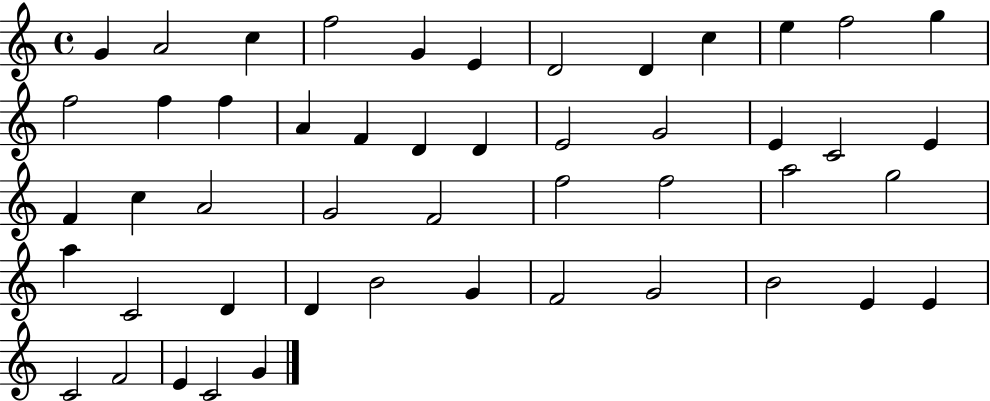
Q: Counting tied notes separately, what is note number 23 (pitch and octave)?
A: C4